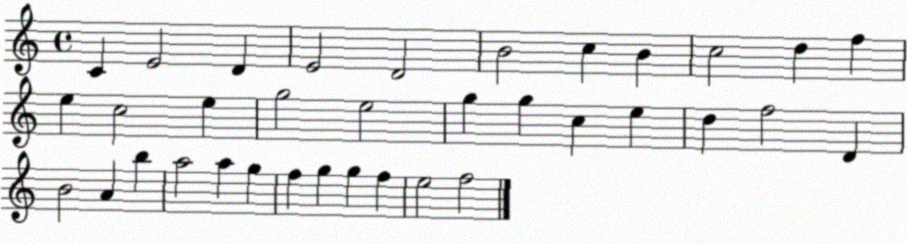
X:1
T:
M:C
L:1/8
K:C
C2 E4 D2 | E4 D4 | B4 c2 B2 | c4 d2 f2 |
e2 c4 e2 | g4 e4 | g2 g2 c2 e2 | d2 f4 D2 |
B4 A2 b2 | a4 a2 g2 | f2 g2 g2 f2 | e4 f4 |]